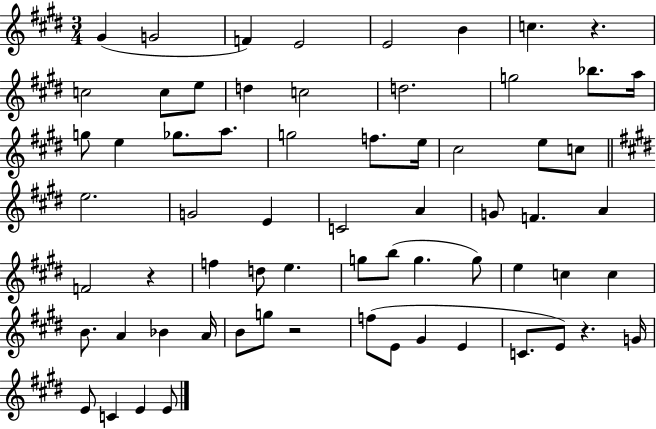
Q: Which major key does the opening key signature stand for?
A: E major